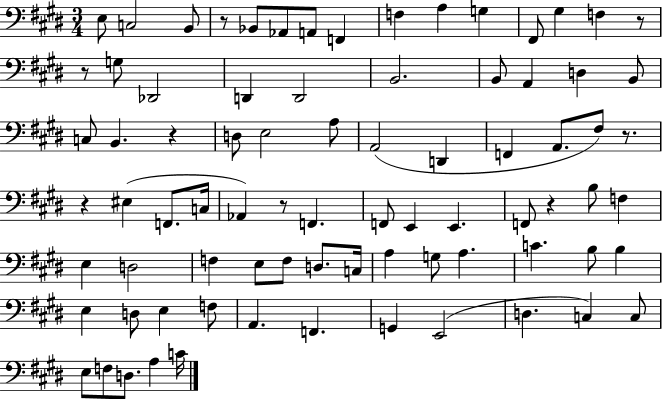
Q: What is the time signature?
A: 3/4